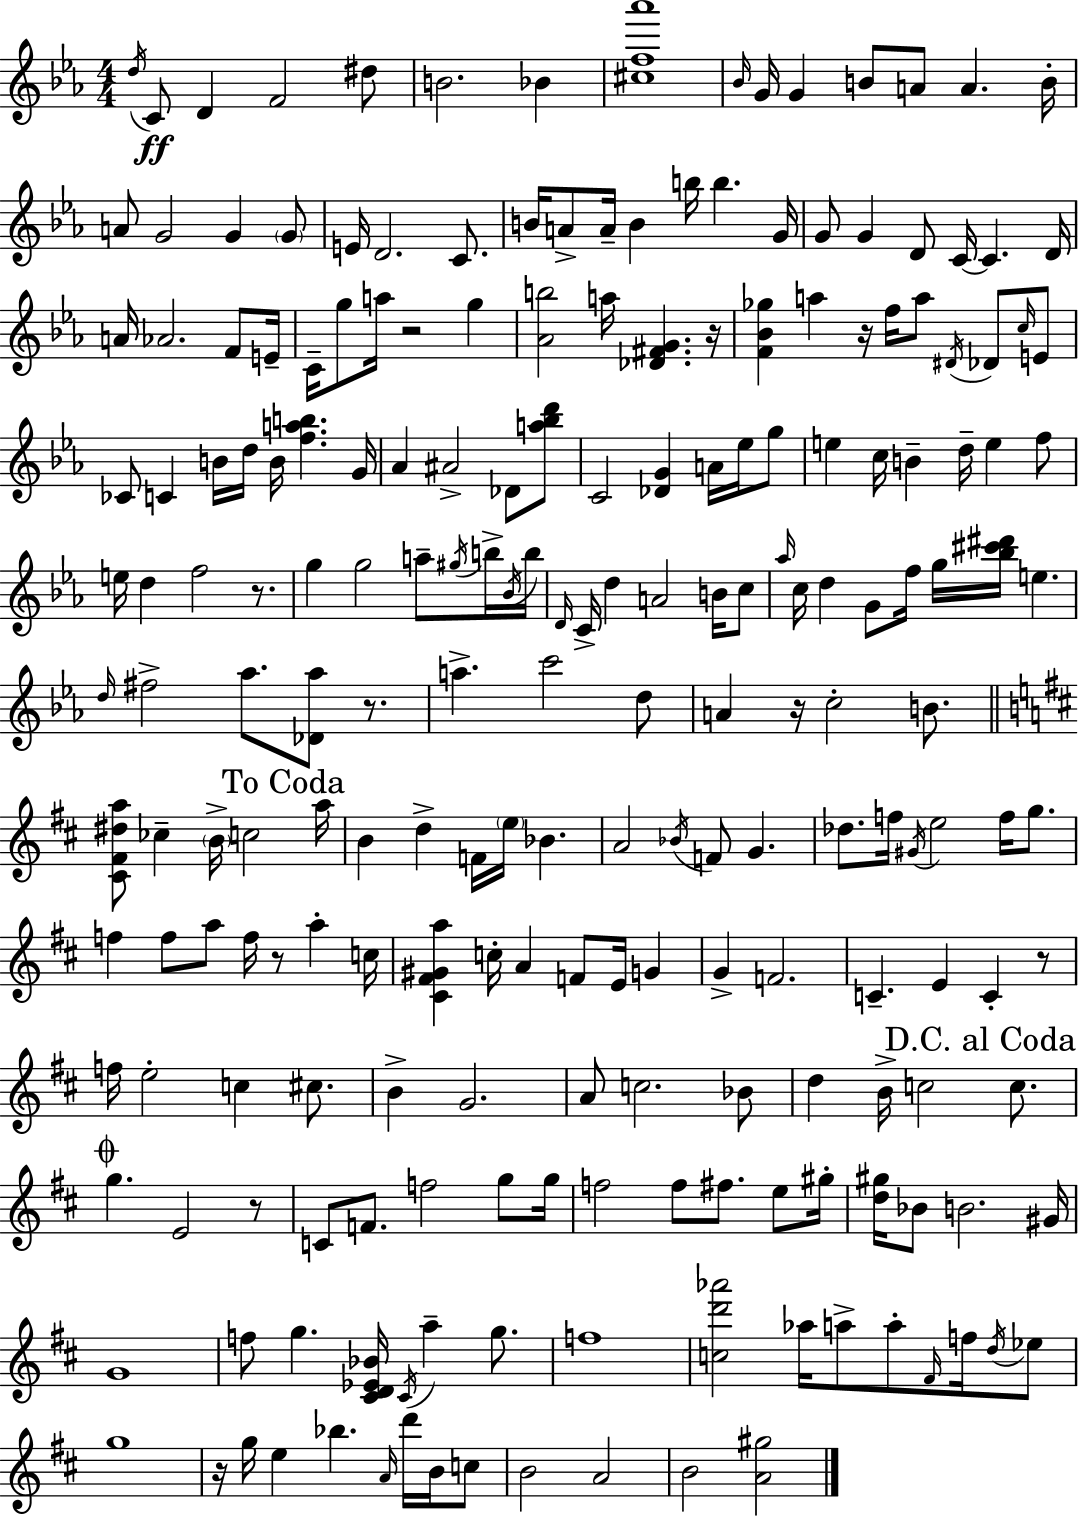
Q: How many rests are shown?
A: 10